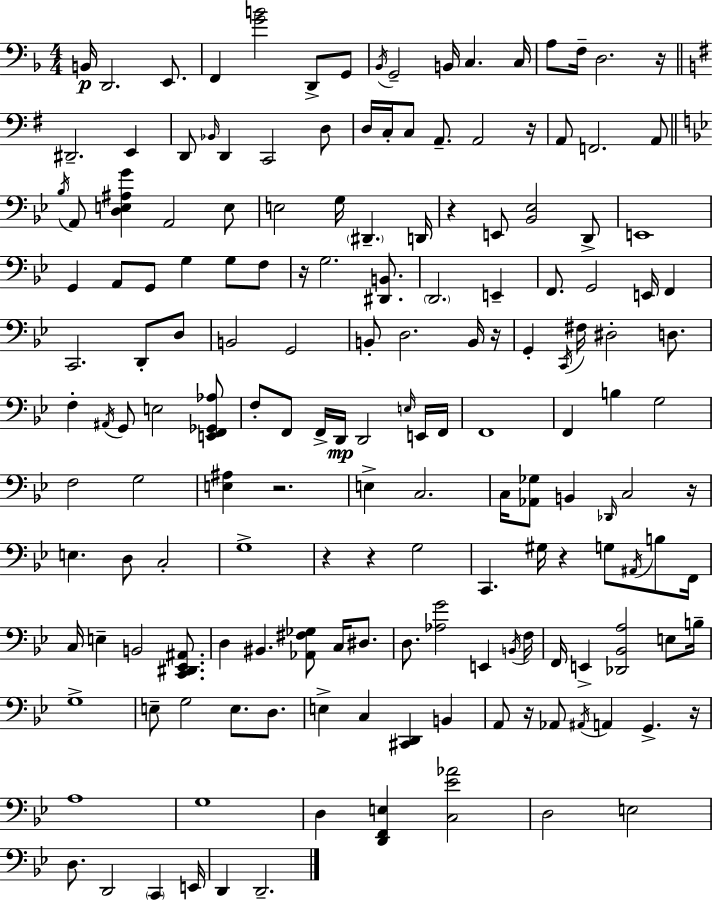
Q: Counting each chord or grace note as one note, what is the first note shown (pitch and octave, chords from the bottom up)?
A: B2